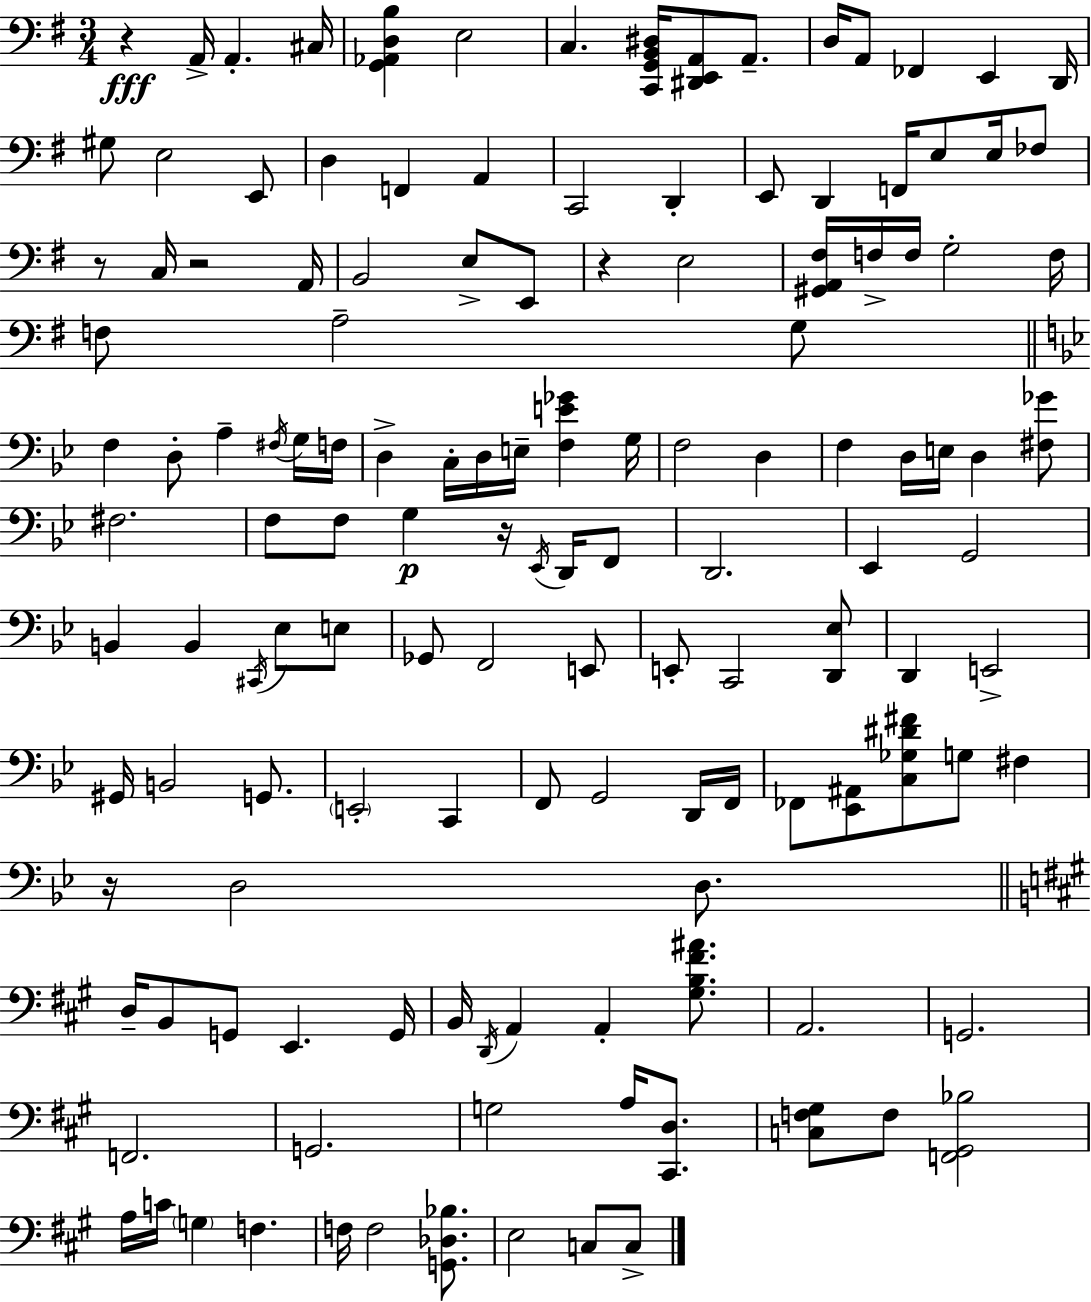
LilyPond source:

{
  \clef bass
  \numericTimeSignature
  \time 3/4
  \key g \major
  r4\fff a,16-> a,4.-. cis16 | <g, aes, d b>4 e2 | c4. <c, g, b, dis>16 <dis, e, a,>8 a,8.-- | d16 a,8 fes,4 e,4 d,16 | \break gis8 e2 e,8 | d4 f,4 a,4 | c,2 d,4-. | e,8 d,4 f,16 e8 e16 fes8 | \break r8 c16 r2 a,16 | b,2 e8-> e,8 | r4 e2 | <gis, a, fis>16 f16-> f16 g2-. f16 | \break f8 a2-- g8 | \bar "||" \break \key g \minor f4 d8-. a4-- \acciaccatura { fis16 } g16 f16 | d4-> c16-. d16 e16-- <f e' ges'>4 g16 | f2 d4 | f4 d16 e16 d4 <fis ges'>8 | \break fis2. | f8 f8 g4\p r16 \acciaccatura { ees,16 } d,16 f,8 | d,2. | ees,4 g,2 | \break b,4 b,4 \acciaccatura { cis,16 } ees8 e8 | ges,8 f,2 e,8 | e,8-. c,2 <d, ees>8 | d,4 e,2-> | \break gis,16 b,2 g,8. | \parenthesize e,2-. c,4 | f,8 g,2 d,16 f,16 | fes,8 <ees, ais,>8 <c ges dis' fis'>8 g8 fis4 | \break r16 d2 d8. | \bar "||" \break \key a \major d16-- b,8 g,8 e,4. g,16 | b,16 \acciaccatura { d,16 } a,4 a,4-. <gis b fis' ais'>8. | a,2. | g,2. | \break f,2. | g,2. | g2 a16 <cis, d>8. | <c f gis>8 f8 <f, gis, bes>2 | \break a16 c'16 \parenthesize g4 f4. | f16 f2 <g, des bes>8. | e2 c8 c8-> | \bar "|."
}